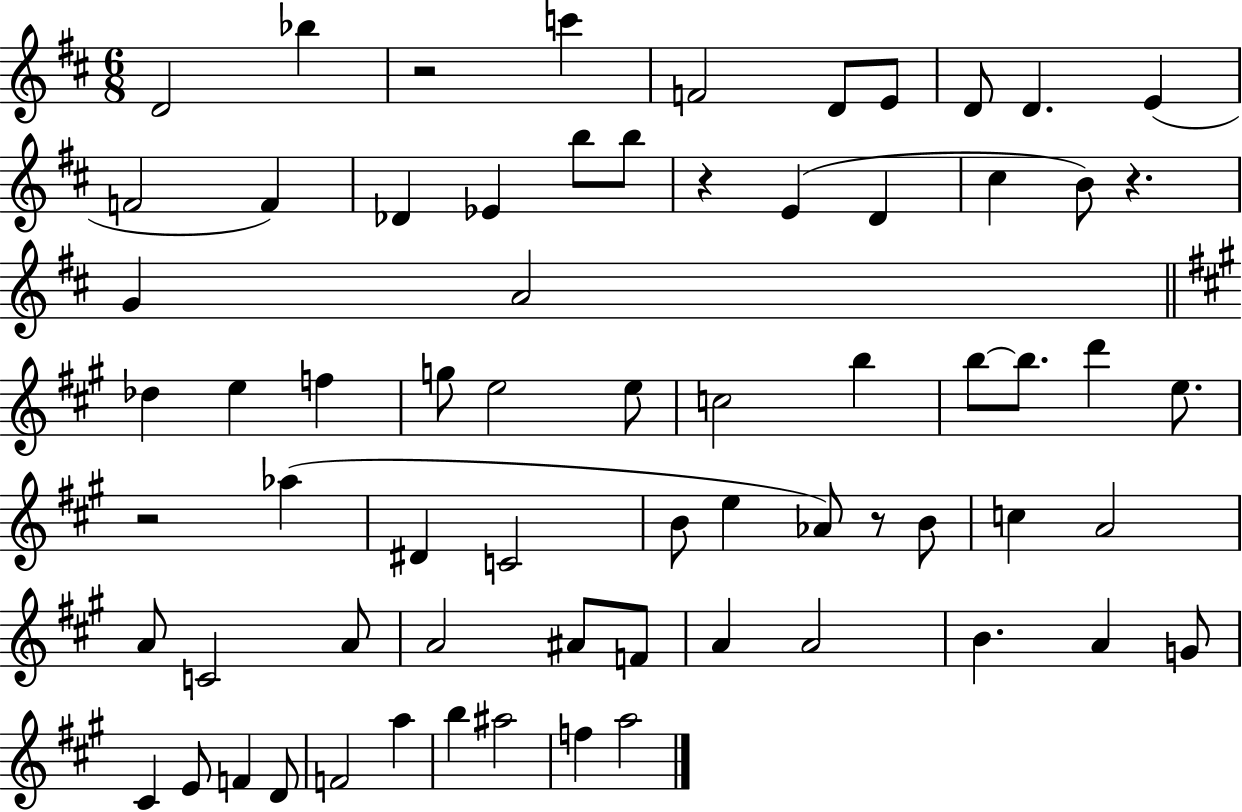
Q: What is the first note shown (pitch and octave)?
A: D4